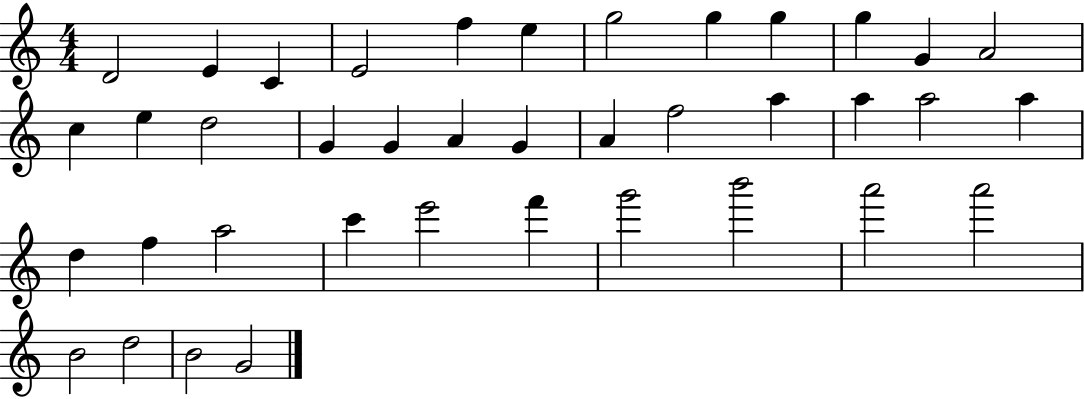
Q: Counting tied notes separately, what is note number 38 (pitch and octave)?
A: B4